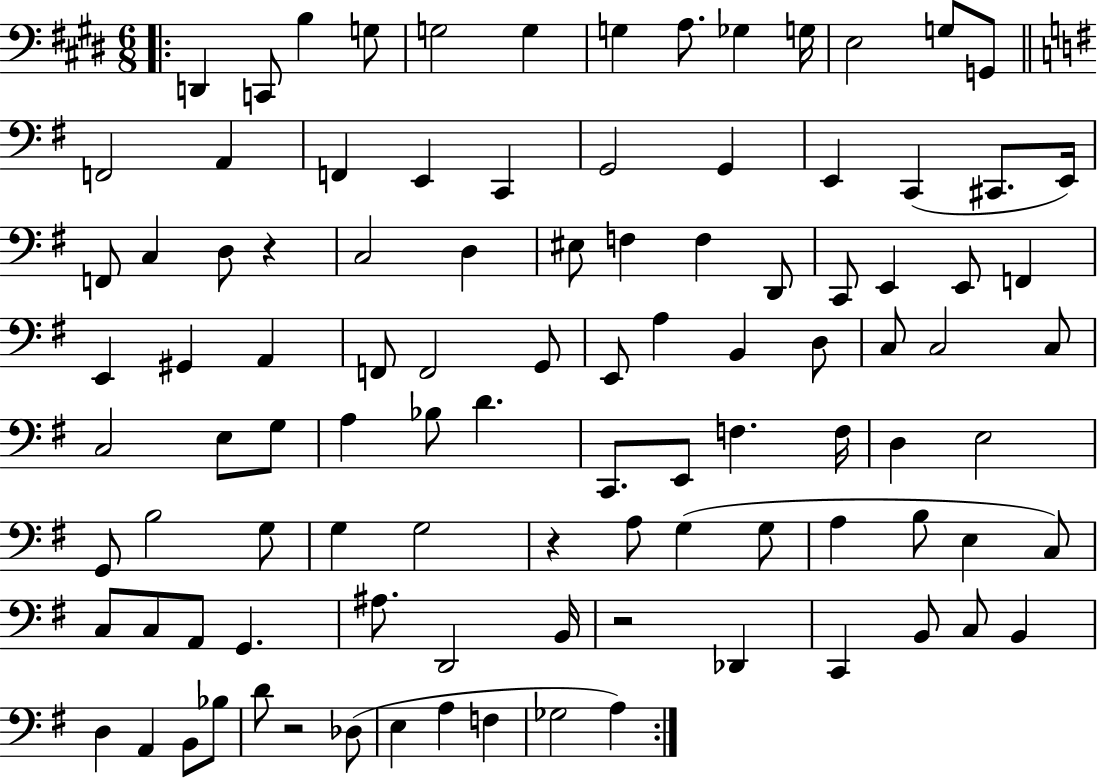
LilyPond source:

{
  \clef bass
  \numericTimeSignature
  \time 6/8
  \key e \major
  \repeat volta 2 { \bar ".|:" d,4 c,8 b4 g8 | g2 g4 | g4 a8. ges4 g16 | e2 g8 g,8 | \break \bar "||" \break \key g \major f,2 a,4 | f,4 e,4 c,4 | g,2 g,4 | e,4 c,4( cis,8. e,16) | \break f,8 c4 d8 r4 | c2 d4 | eis8 f4 f4 d,8 | c,8 e,4 e,8 f,4 | \break e,4 gis,4 a,4 | f,8 f,2 g,8 | e,8 a4 b,4 d8 | c8 c2 c8 | \break c2 e8 g8 | a4 bes8 d'4. | c,8. e,8 f4. f16 | d4 e2 | \break g,8 b2 g8 | g4 g2 | r4 a8 g4( g8 | a4 b8 e4 c8) | \break c8 c8 a,8 g,4. | ais8. d,2 b,16 | r2 des,4 | c,4 b,8 c8 b,4 | \break d4 a,4 b,8 bes8 | d'8 r2 des8( | e4 a4 f4 | ges2 a4) | \break }
}